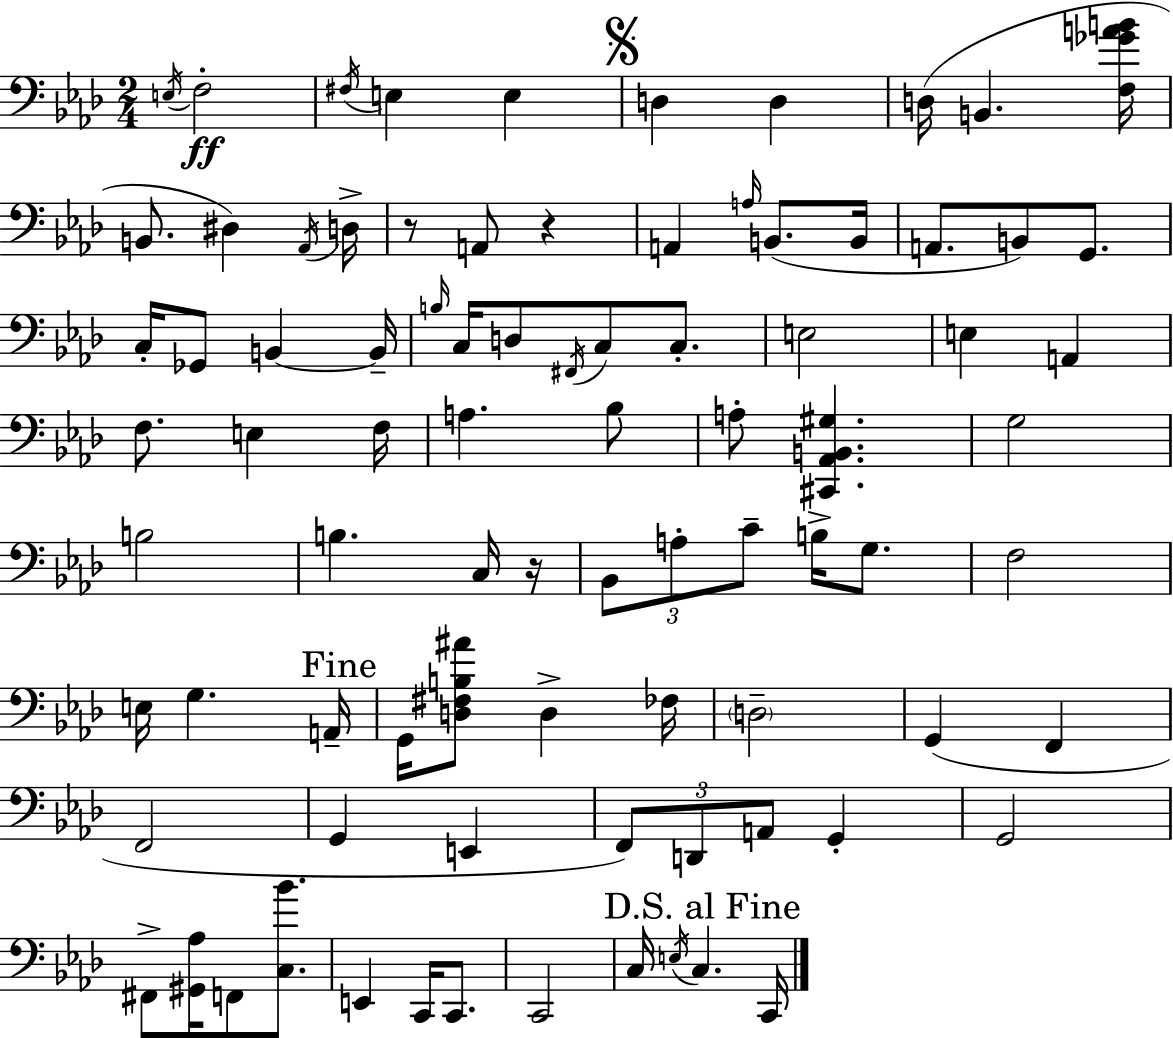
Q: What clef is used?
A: bass